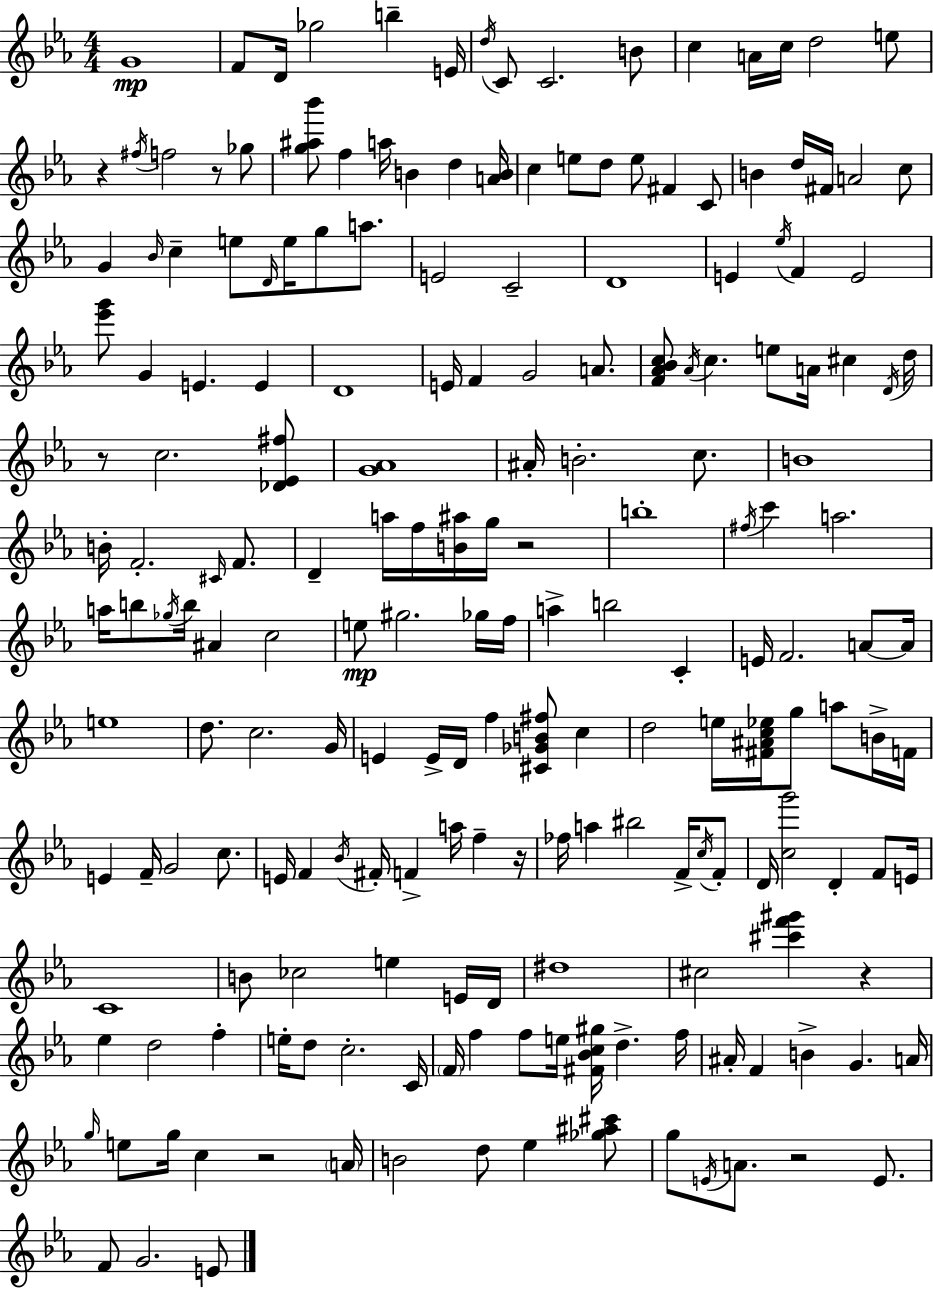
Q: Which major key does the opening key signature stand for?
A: Eb major